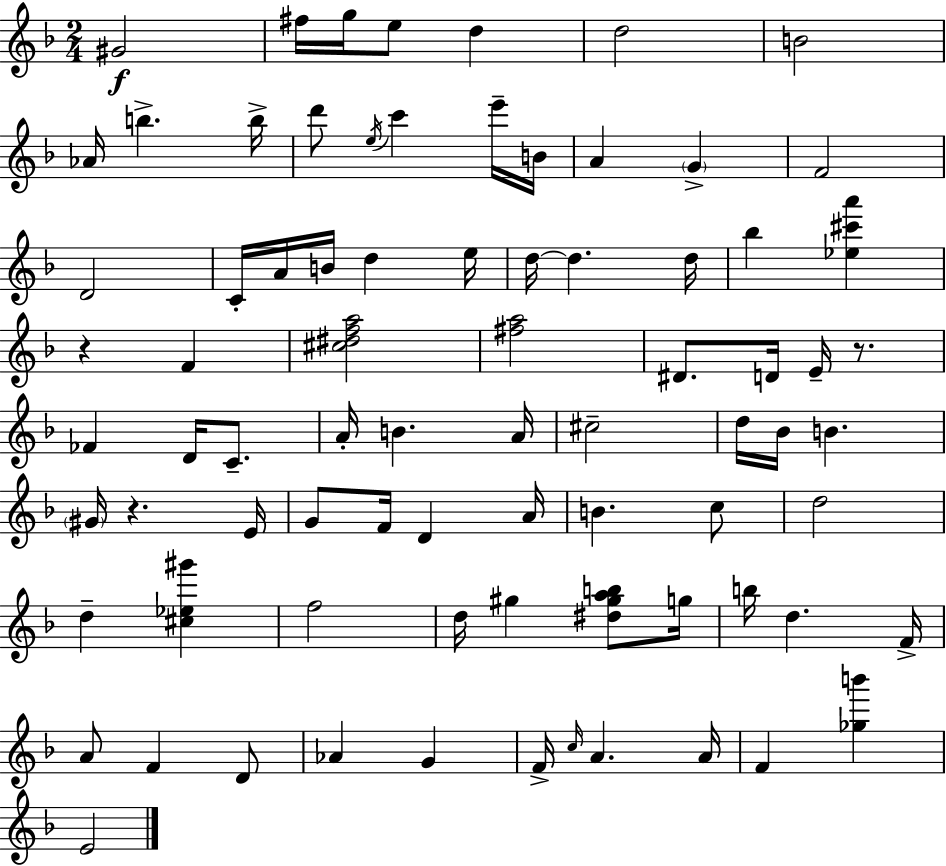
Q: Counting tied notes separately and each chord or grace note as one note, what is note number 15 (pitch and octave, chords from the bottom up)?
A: B4